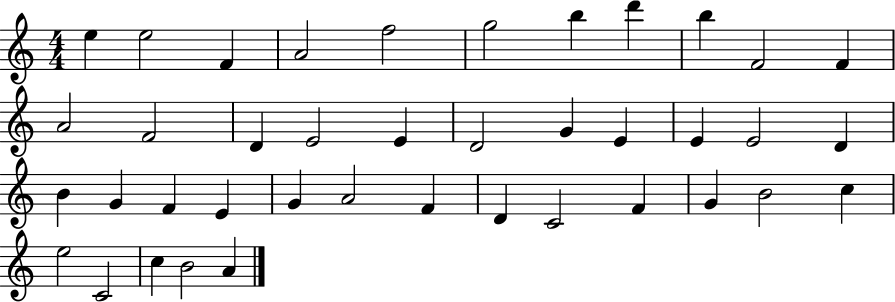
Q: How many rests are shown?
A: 0